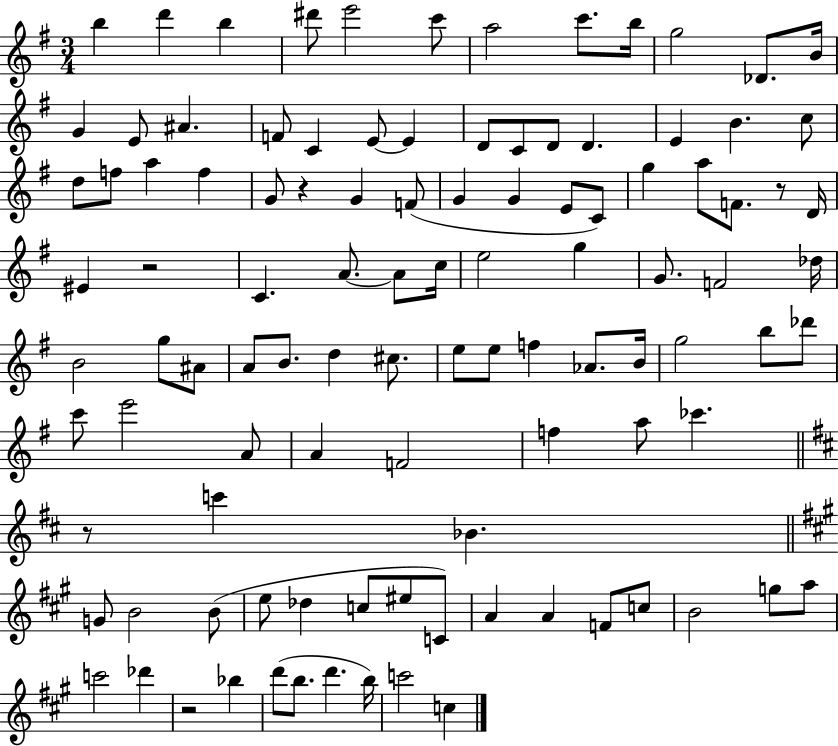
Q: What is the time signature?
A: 3/4